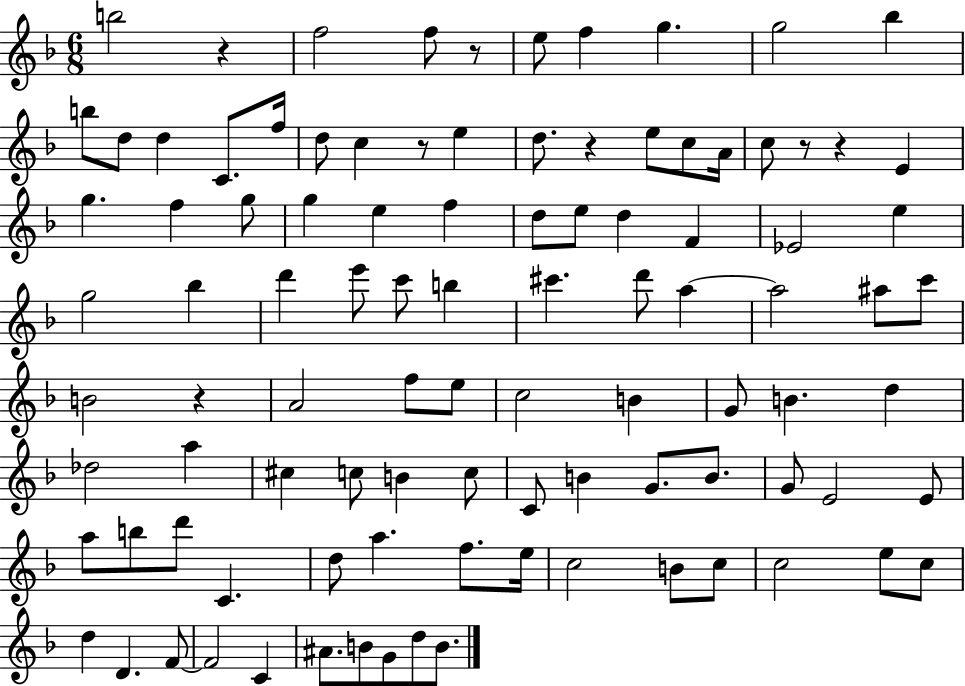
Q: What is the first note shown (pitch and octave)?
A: B5